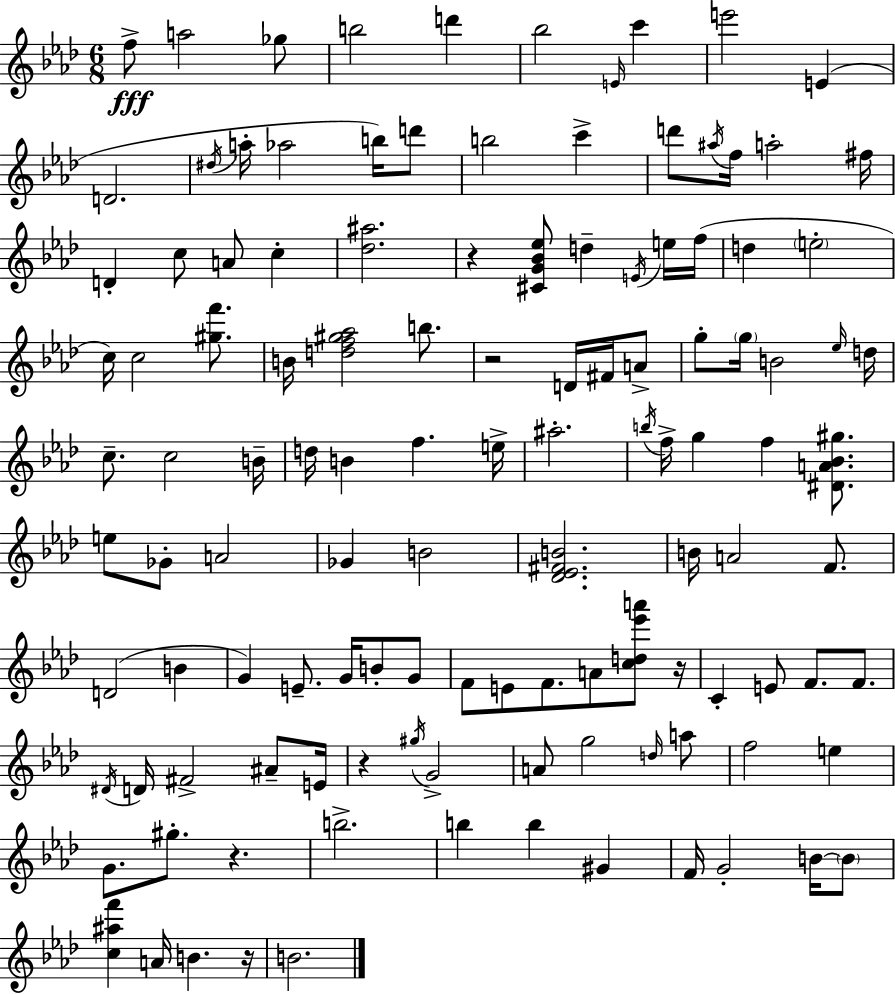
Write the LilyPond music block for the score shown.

{
  \clef treble
  \numericTimeSignature
  \time 6/8
  \key f \minor
  f''8->\fff a''2 ges''8 | b''2 d'''4 | bes''2 \grace { e'16 } c'''4 | e'''2 e'4( | \break d'2. | \acciaccatura { dis''16 } a''16-. aes''2 b''16) d'''8 | b''2 c'''4-> | d'''8 \acciaccatura { ais''16 } f''16 a''2-. fis''16 | \break d'4-. c''8 a'8 c''4-. | <des'' ais''>2. | r4 <cis' g' bes' ees''>8 d''4-- \acciaccatura { e'16 } e''16 f''16( | d''4 \parenthesize e''2-. | \break c''16) c''2 <gis'' f'''>8. | b'16 <d'' f'' gis'' aes''>2 b''8. | r2 d'16 fis'16 a'8-> | g''8-. \parenthesize g''16 b'2 \grace { ees''16 } d''16 | \break c''8.-- c''2 b'16-- | d''16 b'4 f''4. e''16-> | ais''2.-. | \acciaccatura { b''16 } f''16-> g''4 f''4 <dis' a' bes' gis''>8. | \break e''8 ges'8-. a'2 | ges'4 b'2 | <des' ees' fis' b'>2. | b'16 a'2 f'8. | \break d'2( b'4 | g'4) e'8.-- g'16 b'8-. g'8 | f'8 e'8 f'8. a'8 <c'' d'' ees''' a'''>8 r16 | c'4-. e'8 f'8. f'8. | \break \acciaccatura { dis'16 } d'16 fis'2-> ais'8-- e'16 | r4 \acciaccatura { gis''16 } g'2-> | a'8 g''2 \grace { d''16 } a''8 | f''2 e''4 | \break g'8. gis''8.-. r4. | b''2.-> | b''4 b''4 gis'4 | f'16 g'2-. b'16~ \parenthesize b'8 | \break <c'' ais'' f'''>4 a'16 b'4. r16 | b'2. | \bar "|."
}